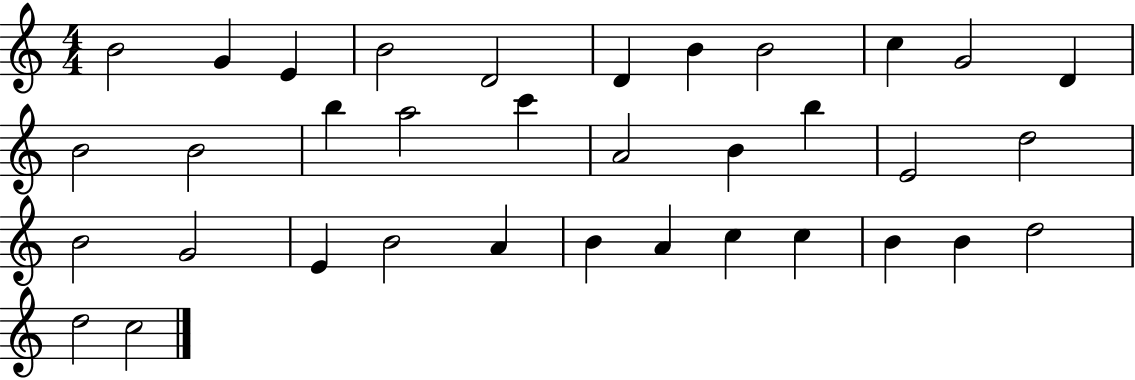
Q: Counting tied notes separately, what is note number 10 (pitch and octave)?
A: G4